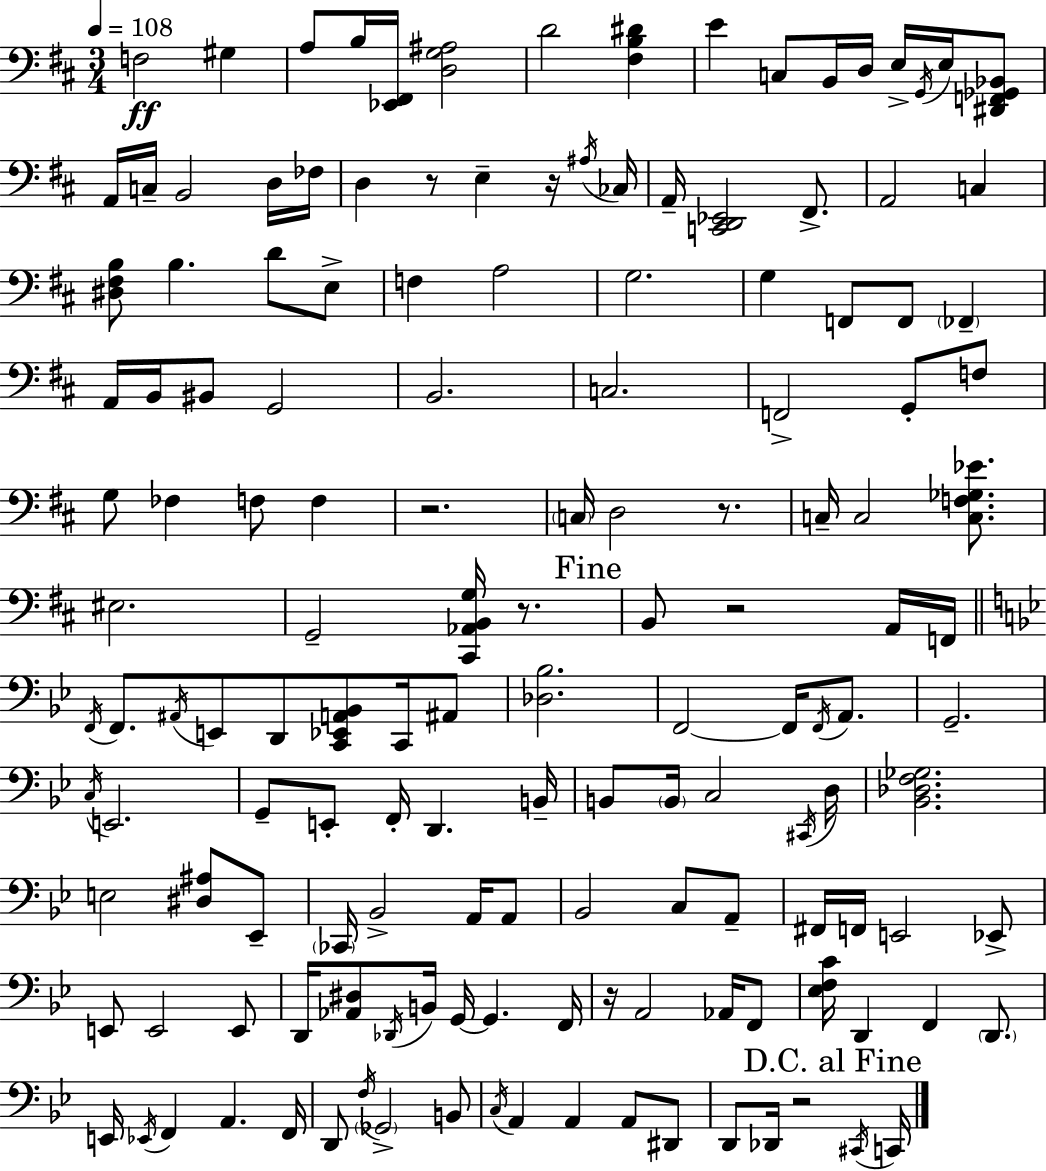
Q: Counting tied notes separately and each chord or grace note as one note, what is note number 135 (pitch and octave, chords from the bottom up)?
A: A2